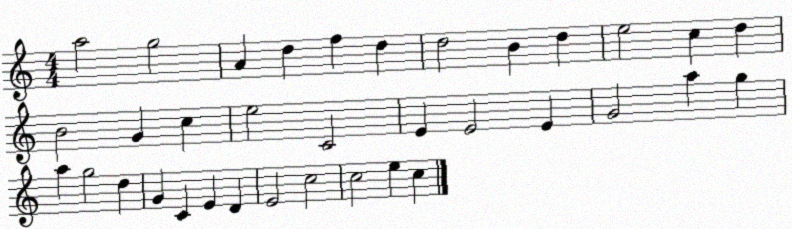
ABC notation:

X:1
T:
M:4/4
L:1/8
K:C
a4 g4 | A2 d2 f2 d2 | d4 B2 d2 | e4 c2 d2 |
B4 G2 c2 | e4 C4 | E2 E4 E2 | G4 a2 g2 |
a2 g4 d2 | G2 C2 E2 D2 | E4 c4 | c4 e2 c2 |]